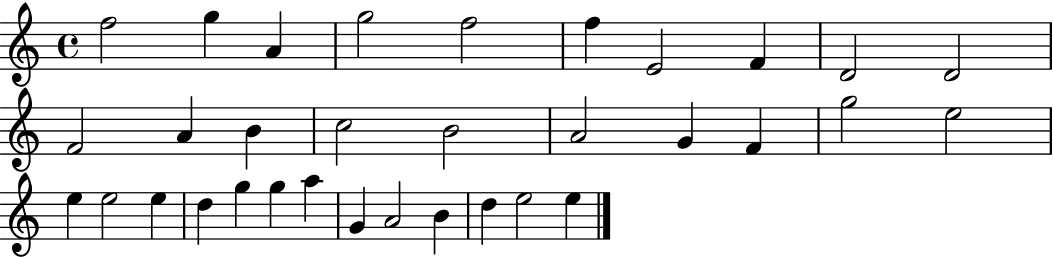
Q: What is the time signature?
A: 4/4